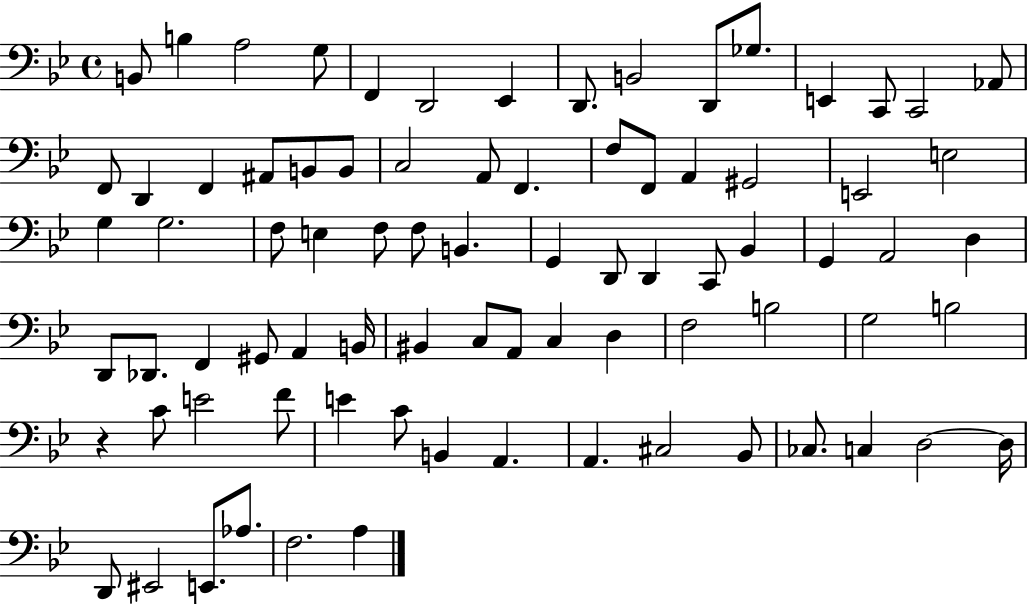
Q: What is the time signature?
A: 4/4